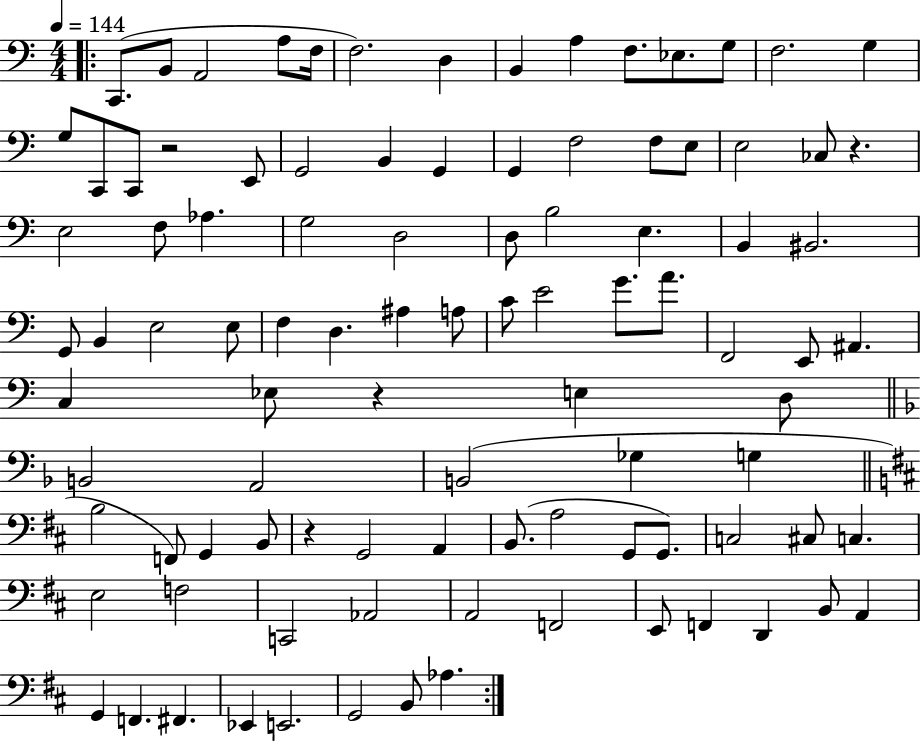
{
  \clef bass
  \numericTimeSignature
  \time 4/4
  \key c \major
  \tempo 4 = 144
  \repeat volta 2 { \bar ".|:" c,8.( b,8 a,2 a8 f16 | f2.) d4 | b,4 a4 f8. ees8. g8 | f2. g4 | \break g8 c,8 c,8 r2 e,8 | g,2 b,4 g,4 | g,4 f2 f8 e8 | e2 ces8 r4. | \break e2 f8 aes4. | g2 d2 | d8 b2 e4. | b,4 bis,2. | \break g,8 b,4 e2 e8 | f4 d4. ais4 a8 | c'8 e'2 g'8. a'8. | f,2 e,8 ais,4. | \break c4 ees8 r4 e4 d8 | \bar "||" \break \key f \major b,2 a,2 | b,2( ges4 g4 | \bar "||" \break \key b \minor b2 f,8) g,4 b,8 | r4 g,2 a,4 | b,8.( a2 g,8 g,8.) | c2 cis8 c4. | \break e2 f2 | c,2 aes,2 | a,2 f,2 | e,8 f,4 d,4 b,8 a,4 | \break g,4 f,4. fis,4. | ees,4 e,2. | g,2 b,8 aes4. | }
}